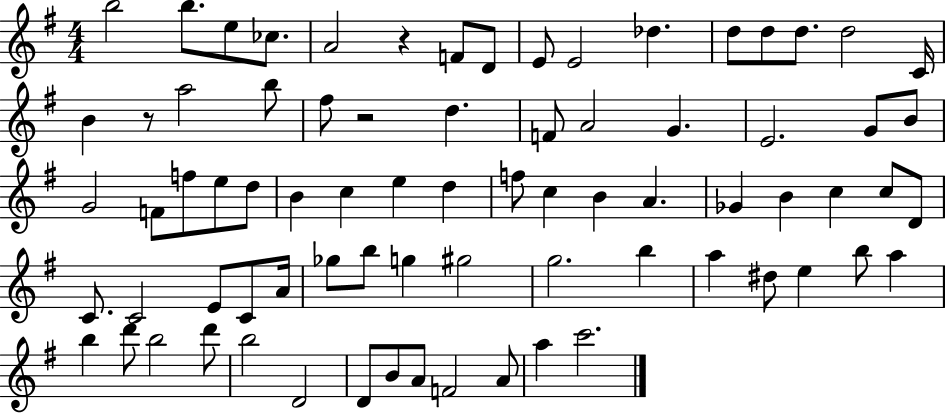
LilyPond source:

{
  \clef treble
  \numericTimeSignature
  \time 4/4
  \key g \major
  b''2 b''8. e''8 ces''8. | a'2 r4 f'8 d'8 | e'8 e'2 des''4. | d''8 d''8 d''8. d''2 c'16 | \break b'4 r8 a''2 b''8 | fis''8 r2 d''4. | f'8 a'2 g'4. | e'2. g'8 b'8 | \break g'2 f'8 f''8 e''8 d''8 | b'4 c''4 e''4 d''4 | f''8 c''4 b'4 a'4. | ges'4 b'4 c''4 c''8 d'8 | \break c'8. c'2 e'8 c'8 a'16 | ges''8 b''8 g''4 gis''2 | g''2. b''4 | a''4 dis''8 e''4 b''8 a''4 | \break b''4 d'''8 b''2 d'''8 | b''2 d'2 | d'8 b'8 a'8 f'2 a'8 | a''4 c'''2. | \break \bar "|."
}